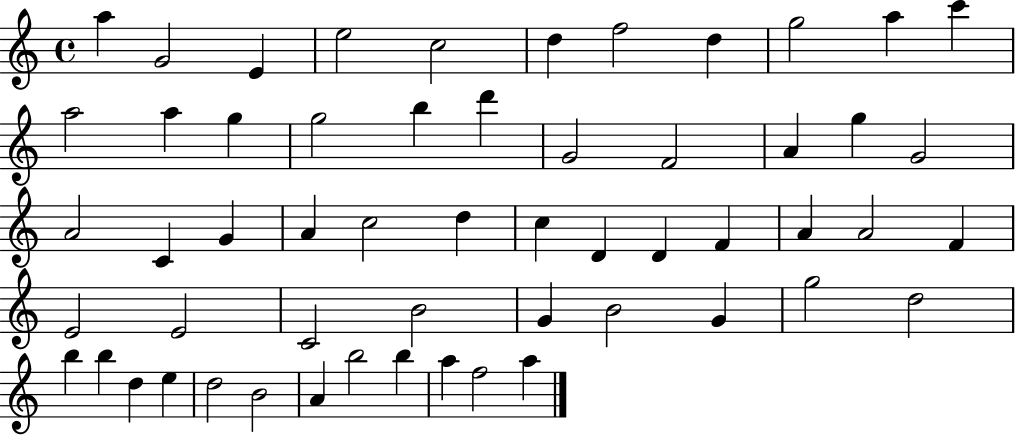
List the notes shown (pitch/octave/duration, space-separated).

A5/q G4/h E4/q E5/h C5/h D5/q F5/h D5/q G5/h A5/q C6/q A5/h A5/q G5/q G5/h B5/q D6/q G4/h F4/h A4/q G5/q G4/h A4/h C4/q G4/q A4/q C5/h D5/q C5/q D4/q D4/q F4/q A4/q A4/h F4/q E4/h E4/h C4/h B4/h G4/q B4/h G4/q G5/h D5/h B5/q B5/q D5/q E5/q D5/h B4/h A4/q B5/h B5/q A5/q F5/h A5/q